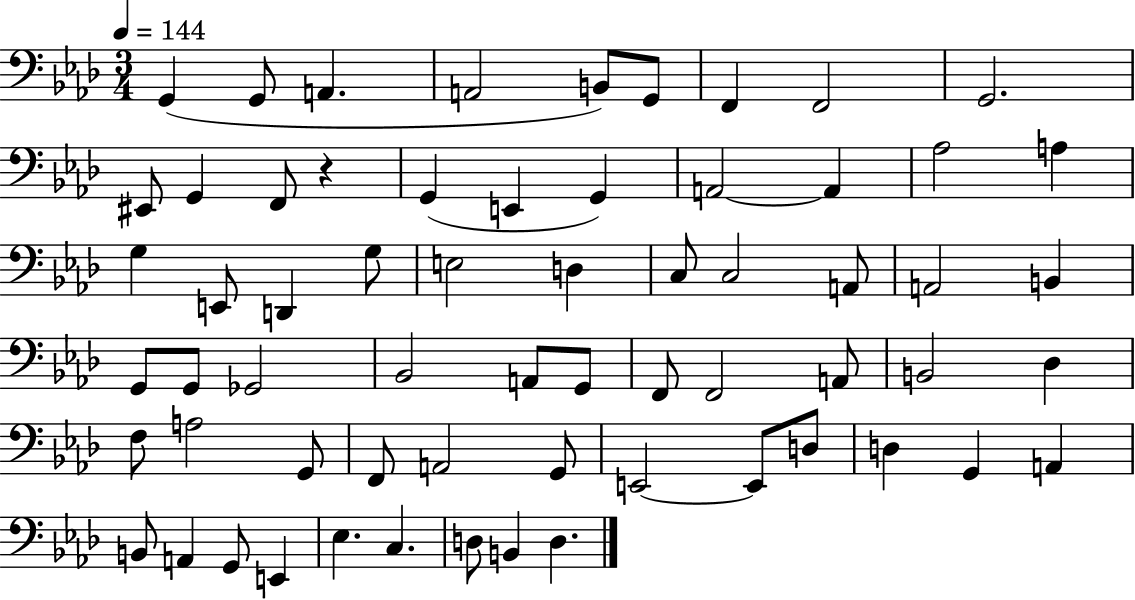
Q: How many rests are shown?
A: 1